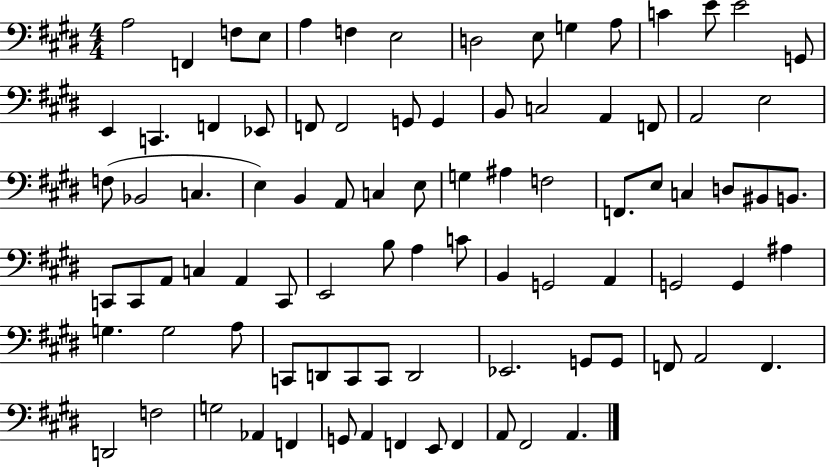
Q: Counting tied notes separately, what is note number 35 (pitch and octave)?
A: A2